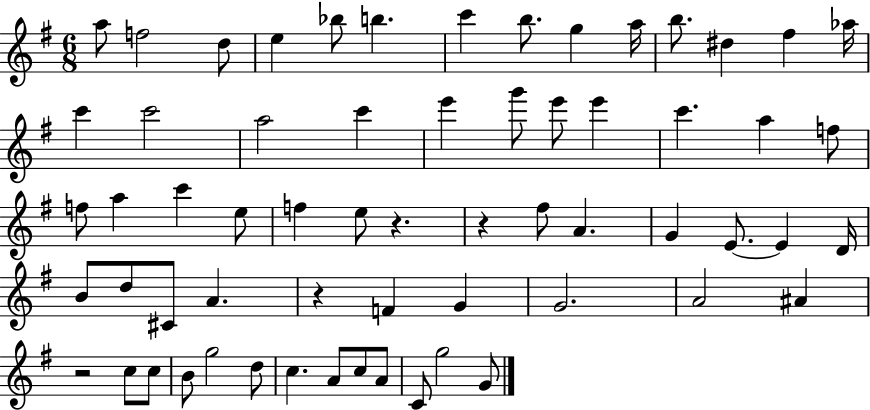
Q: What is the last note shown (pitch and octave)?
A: G4